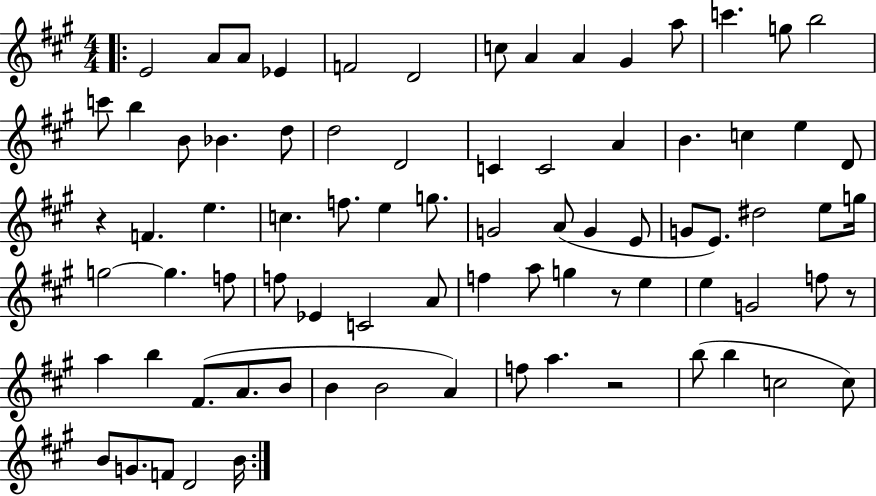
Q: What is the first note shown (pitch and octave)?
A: E4